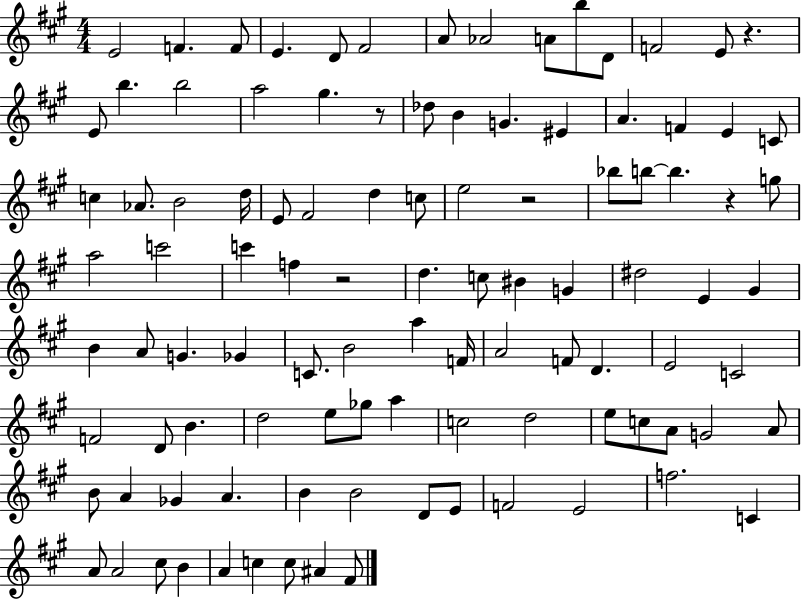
E4/h F4/q. F4/e E4/q. D4/e F#4/h A4/e Ab4/h A4/e B5/e D4/e F4/h E4/e R/q. E4/e B5/q. B5/h A5/h G#5/q. R/e Db5/e B4/q G4/q. E#4/q A4/q. F4/q E4/q C4/e C5/q Ab4/e. B4/h D5/s E4/e F#4/h D5/q C5/e E5/h R/h Bb5/e B5/e B5/q. R/q G5/e A5/h C6/h C6/q F5/q R/h D5/q. C5/e B#4/q G4/q D#5/h E4/q G#4/q B4/q A4/e G4/q. Gb4/q C4/e. B4/h A5/q F4/s A4/h F4/e D4/q. E4/h C4/h F4/h D4/e B4/q. D5/h E5/e Gb5/e A5/q C5/h D5/h E5/e C5/e A4/e G4/h A4/e B4/e A4/q Gb4/q A4/q. B4/q B4/h D4/e E4/e F4/h E4/h F5/h. C4/q A4/e A4/h C#5/e B4/q A4/q C5/q C5/e A#4/q F#4/e